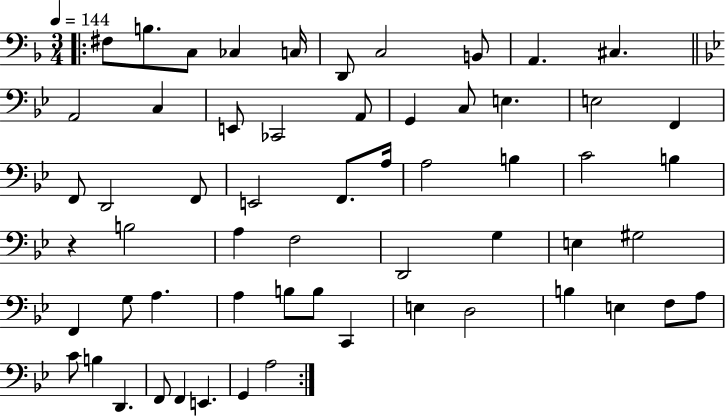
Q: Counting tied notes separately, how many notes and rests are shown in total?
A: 59